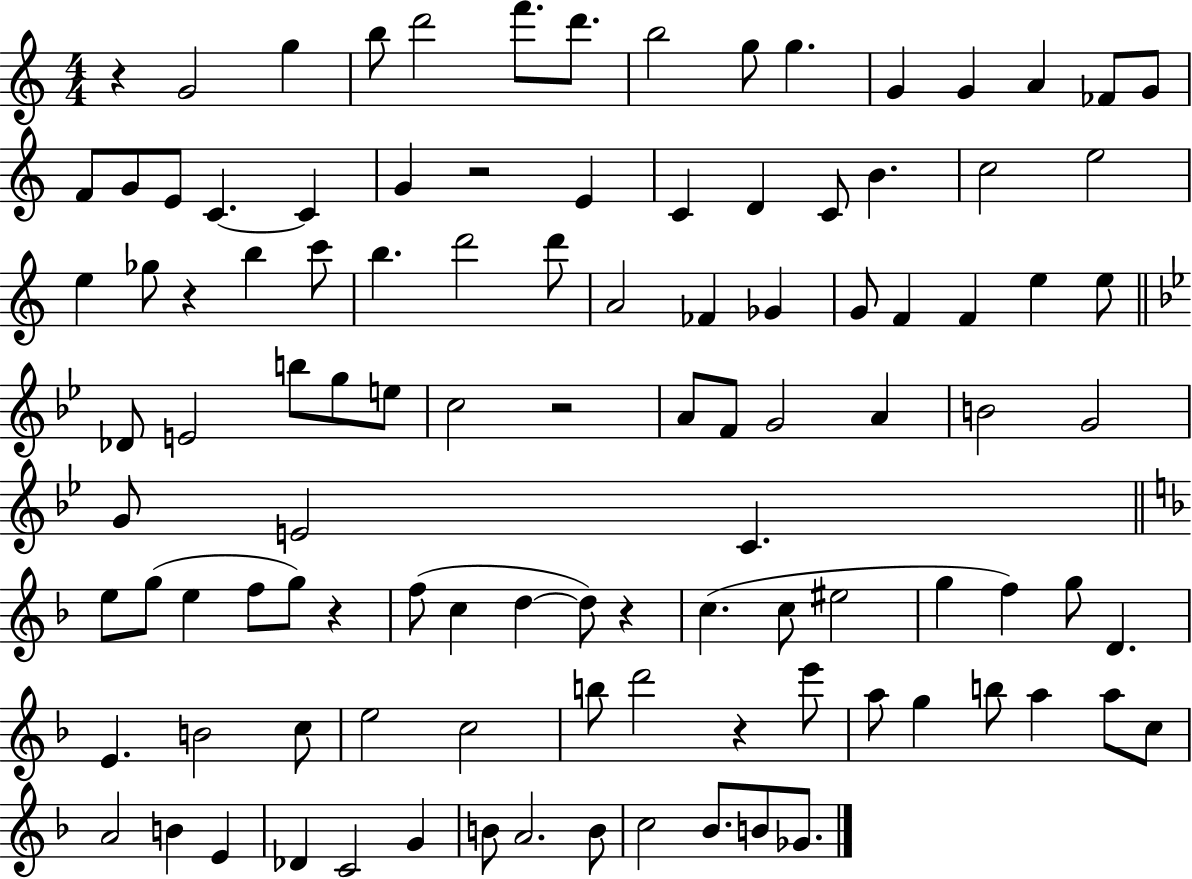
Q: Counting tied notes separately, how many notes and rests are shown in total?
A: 107